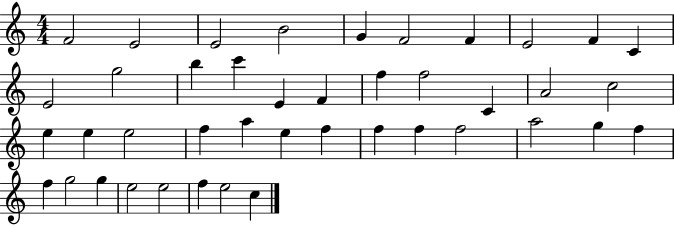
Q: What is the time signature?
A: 4/4